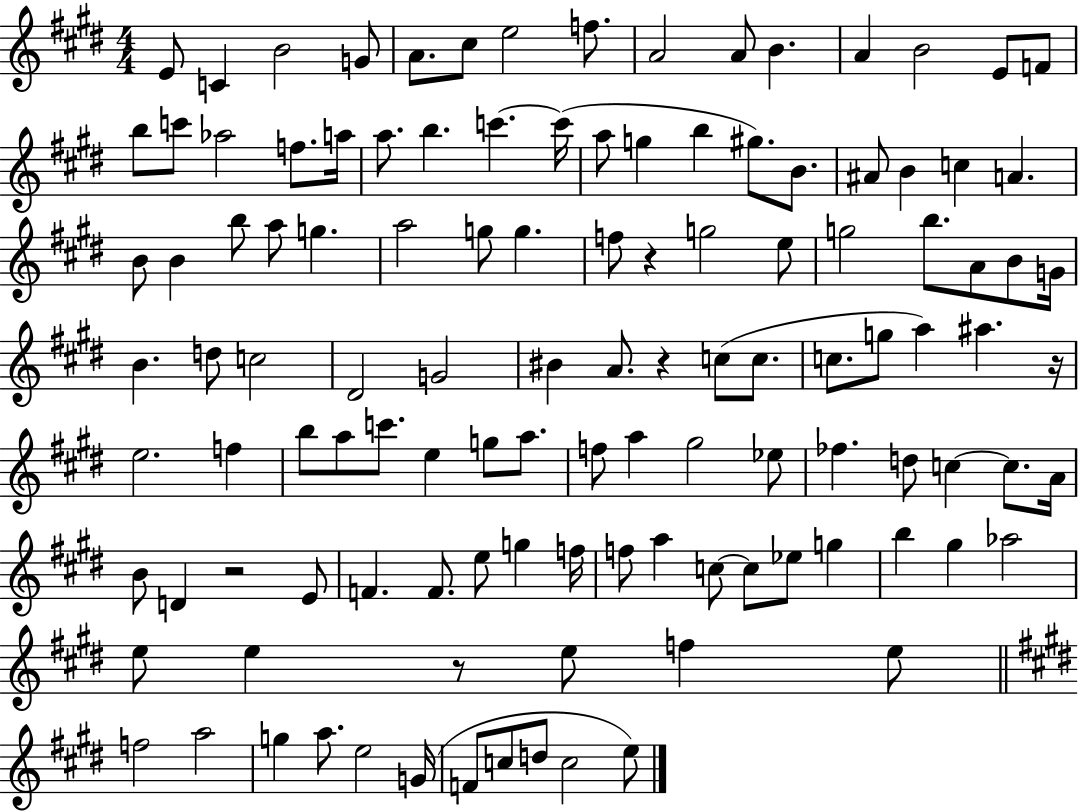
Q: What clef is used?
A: treble